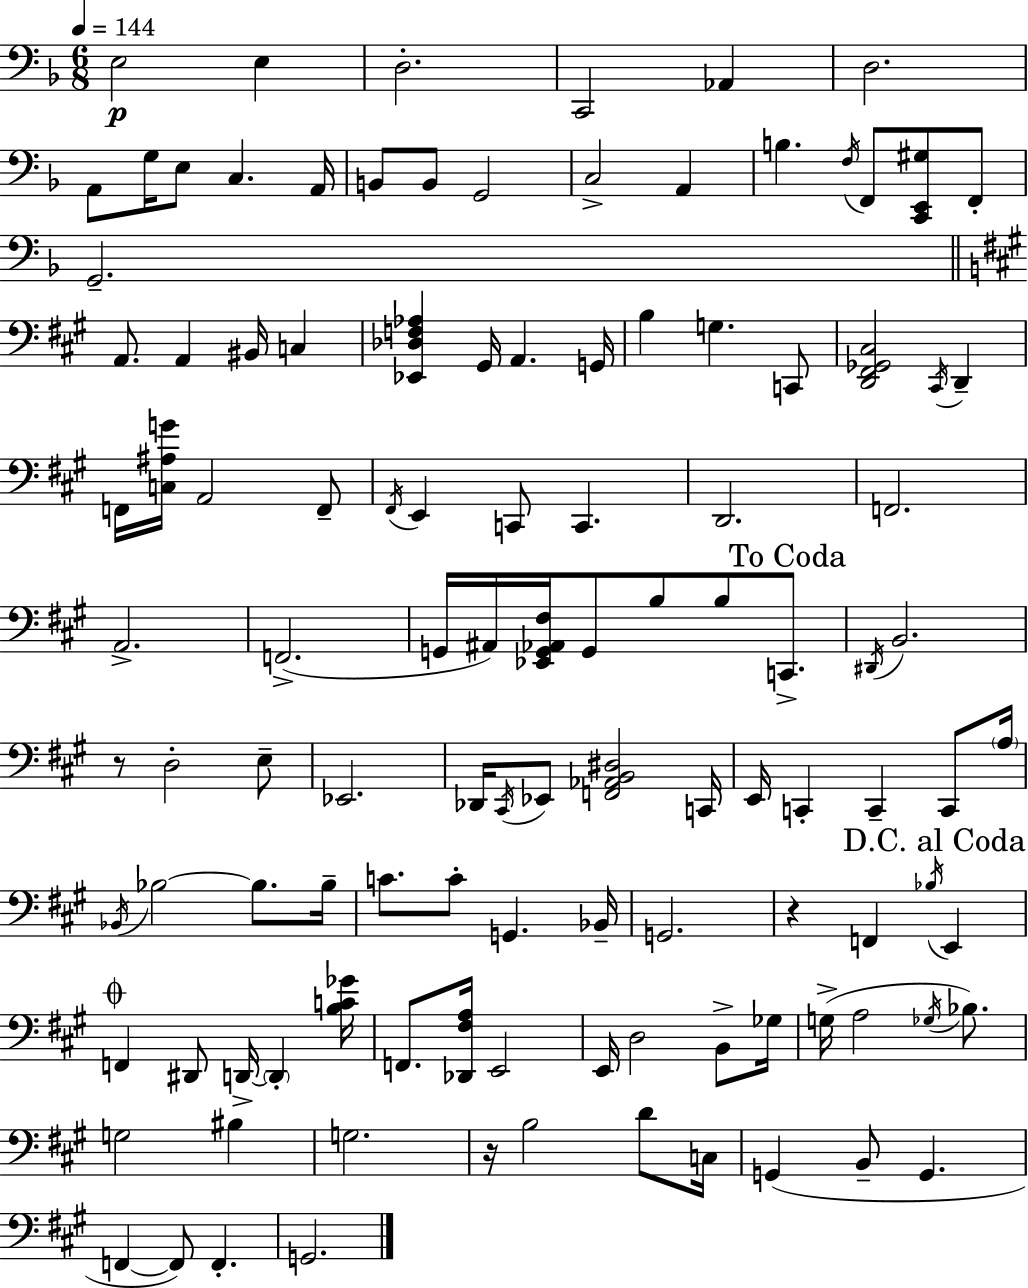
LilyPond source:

{
  \clef bass
  \numericTimeSignature
  \time 6/8
  \key d \minor
  \tempo 4 = 144
  e2\p e4 | d2.-. | c,2 aes,4 | d2. | \break a,8 g16 e8 c4. a,16 | b,8 b,8 g,2 | c2-> a,4 | b4. \acciaccatura { f16 } f,8 <c, e, gis>8 f,8-. | \break g,2.-- | \bar "||" \break \key a \major a,8. a,4 bis,16 c4 | <ees, des f aes>4 gis,16 a,4. g,16 | b4 g4. c,8 | <d, fis, ges, cis>2 \acciaccatura { cis,16 } d,4-- | \break f,16 <c ais g'>16 a,2 f,8-- | \acciaccatura { fis,16 } e,4 c,8 c,4. | d,2. | f,2. | \break a,2.-> | f,2.->( | g,16 ais,16) <ees, g, aes, fis>16 g,8 b8 b8 c,8.-> | \once \override Score.RehearsalMark.break-visibility = #begin-of-line-invisible \once \override Score.RehearsalMark.self-alignment-X = #RIGHT \mark "To Coda" \acciaccatura { dis,16 } b,2. | \break r8 d2-. e8-- | ees,2. | des,16 \acciaccatura { cis,16 } ees,8 <f, aes, b, dis>2 c,16 | e,16 c,4-. c,4-- c,8 \parenthesize a16 | \break \acciaccatura { bes,16 } bes2~ bes8. bes16-- | c'8. c'8-. g,4. bes,16-- | g,2. | r4 f,4 \acciaccatura { bes16 } e,4 | \break \once \override Score.RehearsalMark.break-visibility = #begin-of-line-invisible \once \override Score.RehearsalMark.self-alignment-X = #RIGHT \mark "D.C. al Coda" <>^\markup { \musicglyph "scripts.coda" } f,4 dis,8 d,16->~ \parenthesize d,4-. <b c' ges'>16 | f,8. <des, fis a>16 e,2 | e,16 d2 b,8-> ges16 | g16->( a2 \acciaccatura { ges16 } bes8.) | \break g2 bis4 | g2. | r16 b2 d'8 c16 | g,4( b,8-- g,4. | \break f,4~ f,8) f,4.-. | g,2. | \bar "|."
}